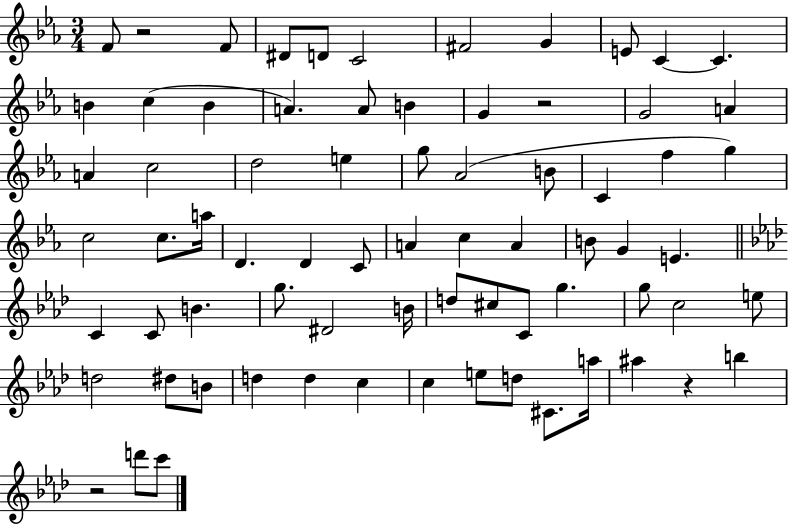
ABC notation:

X:1
T:
M:3/4
L:1/8
K:Eb
F z4 F | ^D =D C4 | ^F4 G2 | =E C2- C3 |
=B2 (c2 =B2 | =A3) =A =B2 | G2 z4 | G4 =A2 |
=A2 c4 | d4 =e2 | g (A4 =B | C2 f2 g2) |
c4 c3/2 =a/2 | D3 D2 C | =A2 c2 =A2 | =B G2 =E3 ||
K:Fm
C2 C =B3 | g3/2 ^D4 =B/2 | =d ^c =C g3 | g c4 =e |
=d4 ^d =B | =d2 =d2 c2 | c2 =e =d ^C3/2 =a/2 | ^a2 z2 =b2 |
z4 =d' c' |]